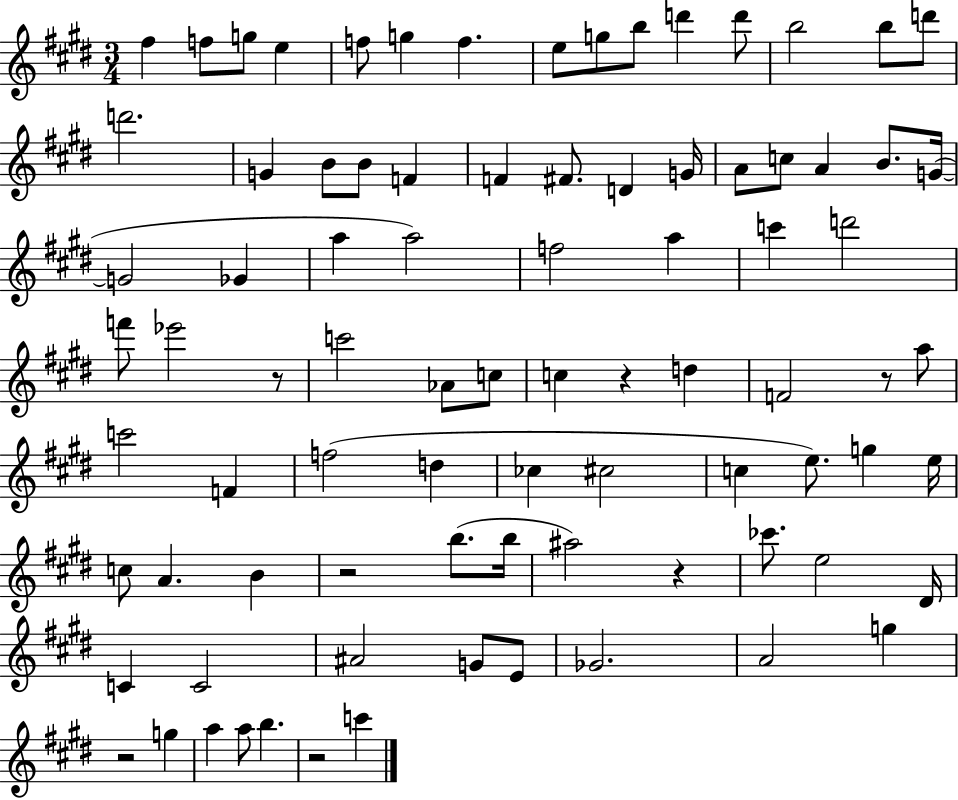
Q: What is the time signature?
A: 3/4